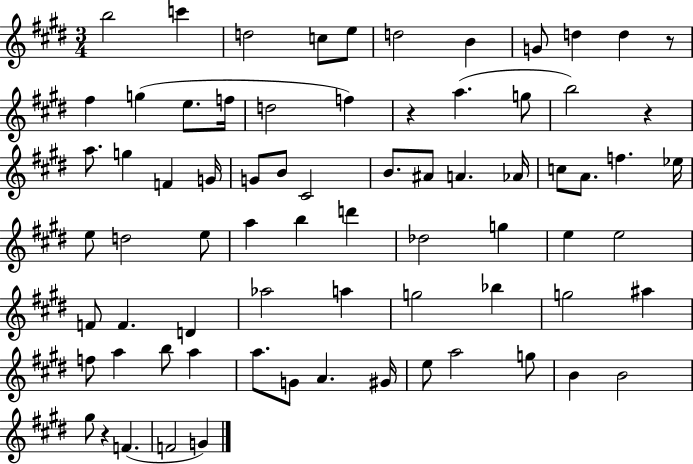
X:1
T:
M:3/4
L:1/8
K:E
b4 =c'2 | =d4 =c e | =d4 B2 | =G =d2 =d2 z |
f2 (=g2 e3/2 =f/2 | =d4 =f2) | z2 (a3 =g | b4) z2 |
a3/2 =g2 =F2 =G/2 | =G B C4 | B3/2 ^A =A3 _A/2 | =c A3/2 =f3 _e/2 |
e =d4 e | a2 b2 =d'2 | _d4 =g2 | e2 e4 |
=F =F3 =D2 | _a4 =a2 | =g4 _b2 | =g4 ^a2 |
=f a2 b a2 | a3/2 =G A3 ^G/2 | e a4 =g | B2 B4 |
g z2 (=F3 | =F4 =G2) |]